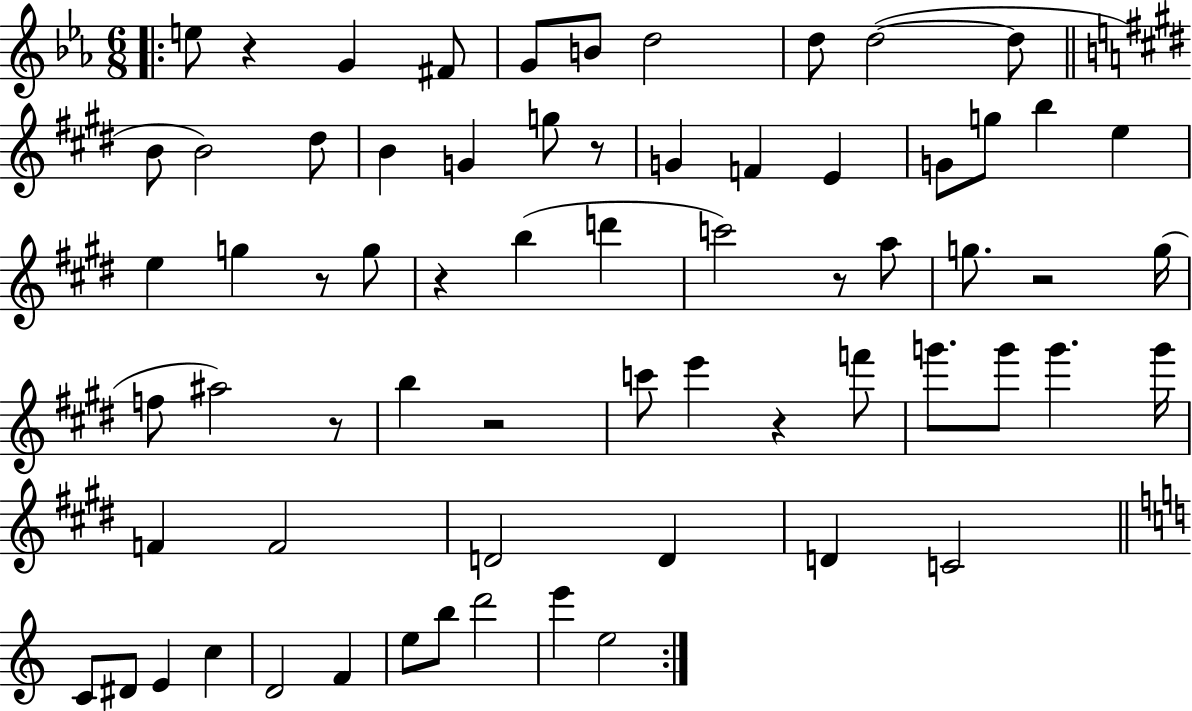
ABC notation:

X:1
T:
M:6/8
L:1/8
K:Eb
|: =e z2 G2 ^F | G =B d4 | d (d4- d ||
K:E
B B4) d | B2 =G2 =g z | =G2 =F2 E2 | =G =g b2 e2 |
e2 =g2 z =g | z2 (b2 =d'2 | =c'4) z a | =g3/2 z4 (=g/2 |
=f ^a4) z | b2 z4 | =c' e'2 z2 =f' | =g'3/2 =g' =g'3 =g'/2 |
=F2 =F4 | =D4 =D2 | =D2 =C4 ||
K:C
C ^D E2 c2 | D4 F2 | e b d'4 | e'2 e4 :|